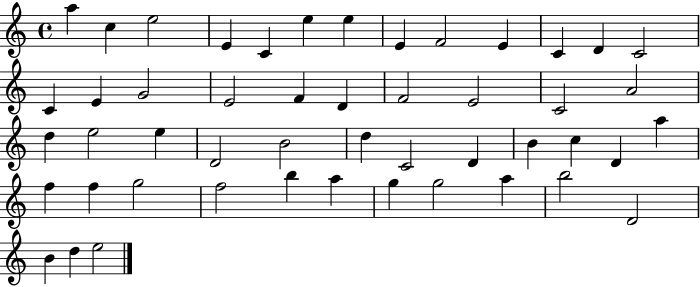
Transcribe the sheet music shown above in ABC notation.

X:1
T:
M:C
L:1/8
K:C
a2 c2 e4 | E2 C2 e2 e2 | E2 F4 E2 | C2 D2 C4 |
C2 E2 G4 | E4 F2 D2 | F4 E4 | C4 A4 |
d2 e4 e2 | D4 B4 | d2 C4 D2 | B2 c2 D2 a2 |
f2 f2 g4 | f4 b2 a2 | g2 g4 a2 | b4 D4 |
B2 d2 e4 |]